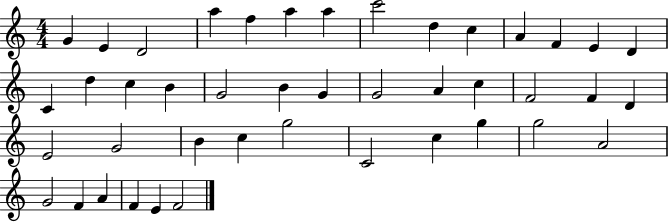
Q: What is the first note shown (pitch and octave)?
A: G4